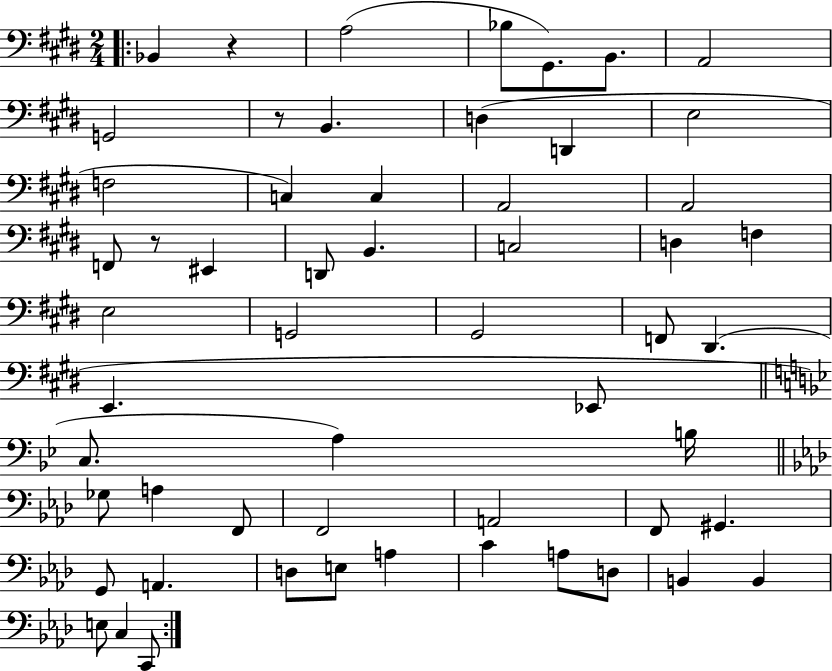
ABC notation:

X:1
T:
M:2/4
L:1/8
K:E clef=bass
|: _B,,2 z2 | (A,4 | _B, G,,3/2) =B,,3/2 | A,,4 |
=G,,4 | z B,,3 | (=D,2 =D,,2 | E,4 |
=F,4 | =C,2) =C,2 | A,,4 | A,,4 |
=F,, z ^E,,2 | =D,, B,,3 | =C,4 | =D,2 =F,2 |
E,4 | =G,,4 | G,,4 | =F,, (D,,3 |
E,,3 _E,, ||
K:Gm clef=bass
C,3/2 A,2) =B,/2 ||
K:Fm clef=bass
_G, =A,2 F,, | F,,4 | =A,,4 | F,, ^G,,3 |
G,, =A,,3 | =D, =E, =A,2 | C2 =A, =D, | =B,,2 =B,,2 |
=E, C,2 C,, :|